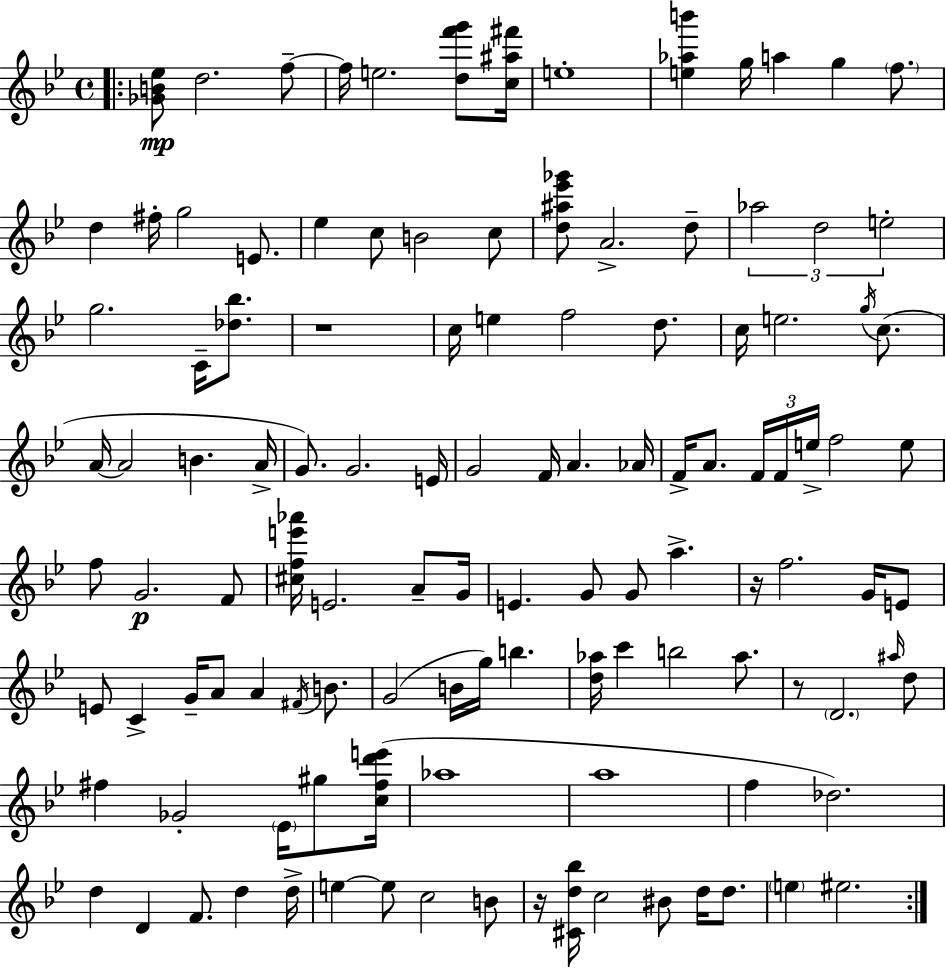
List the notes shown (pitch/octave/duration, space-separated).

[Gb4,B4,Eb5]/e D5/h. F5/e F5/s E5/h. [D5,F6,G6]/e [C5,A#5,F#6]/s E5/w [E5,Ab5,B6]/q G5/s A5/q G5/q F5/e. D5/q F#5/s G5/h E4/e. Eb5/q C5/e B4/h C5/e [D5,A#5,Eb6,Gb6]/e A4/h. D5/e 3(Ab5/h D5/h E5/h) G5/h. C4/s [Db5,Bb5]/e. R/w C5/s E5/q F5/h D5/e. C5/s E5/h. {G5/s} C5/e. A4/s A4/h B4/q. A4/s G4/e. G4/h. E4/s G4/h F4/s A4/q. Ab4/s F4/s A4/e. 3(F4/s F4/s E5/s) F5/h E5/e F5/e G4/h. F4/e [C#5,F5,E6,Ab6]/s E4/h. A4/e G4/s E4/q. G4/e G4/e A5/q. R/s F5/h. G4/s E4/e E4/e C4/q G4/s A4/e A4/q {F#4/s} B4/e. G4/h B4/s G5/s B5/q. [D5,Ab5]/s C6/q B5/h Ab5/e. R/e D4/h. {A#5/s} D5/e F#5/q Gb4/h Eb4/s G#5/e [C5,F#5,D6,E6]/s Ab5/w A5/w F5/q Db5/h. D5/q D4/q F4/e. D5/q D5/s E5/q E5/e C5/h B4/e R/s [C#4,D5,Bb5]/s C5/h B#4/e D5/s D5/e. E5/q E#5/h.